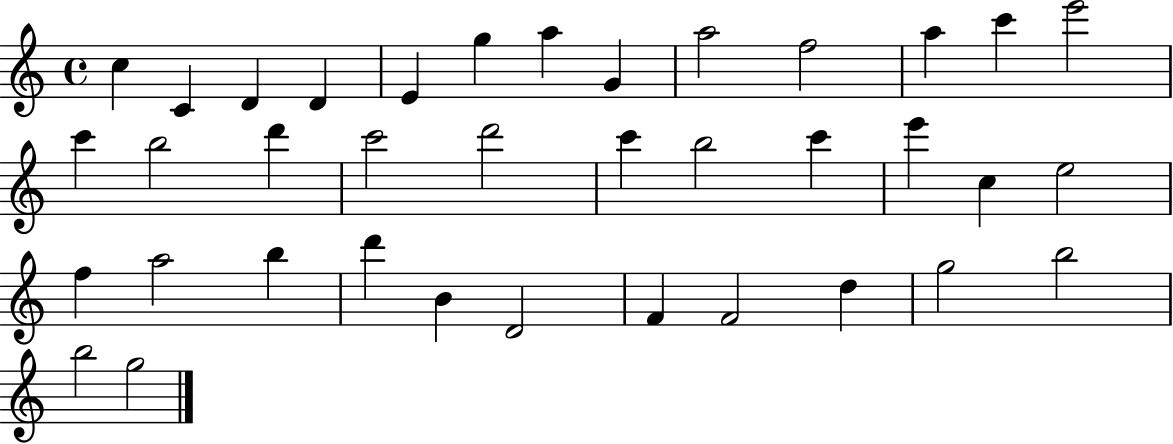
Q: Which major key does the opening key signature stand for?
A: C major